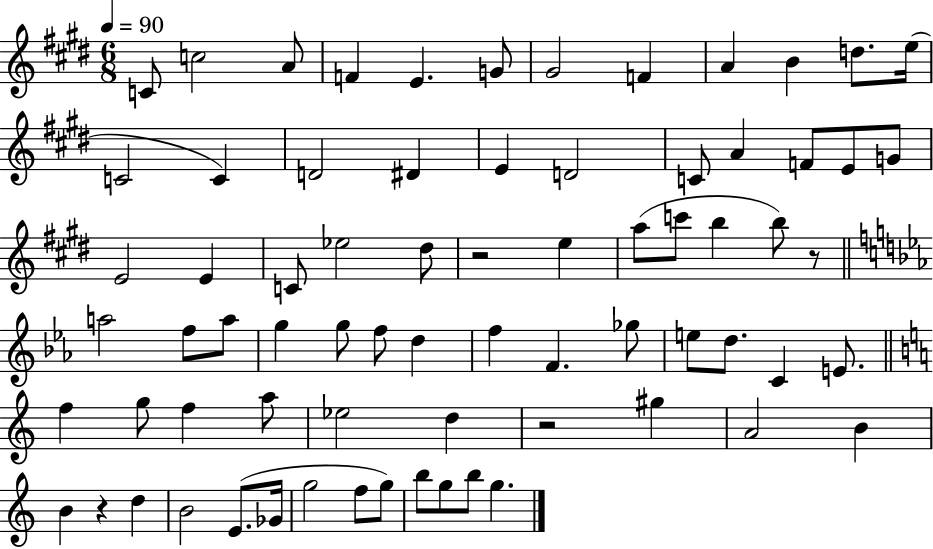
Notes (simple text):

C4/e C5/h A4/e F4/q E4/q. G4/e G#4/h F4/q A4/q B4/q D5/e. E5/s C4/h C4/q D4/h D#4/q E4/q D4/h C4/e A4/q F4/e E4/e G4/e E4/h E4/q C4/e Eb5/h D#5/e R/h E5/q A5/e C6/e B5/q B5/e R/e A5/h F5/e A5/e G5/q G5/e F5/e D5/q F5/q F4/q. Gb5/e E5/e D5/e. C4/q E4/e. F5/q G5/e F5/q A5/e Eb5/h D5/q R/h G#5/q A4/h B4/q B4/q R/q D5/q B4/h E4/e. Gb4/s G5/h F5/e G5/e B5/e G5/e B5/e G5/q.